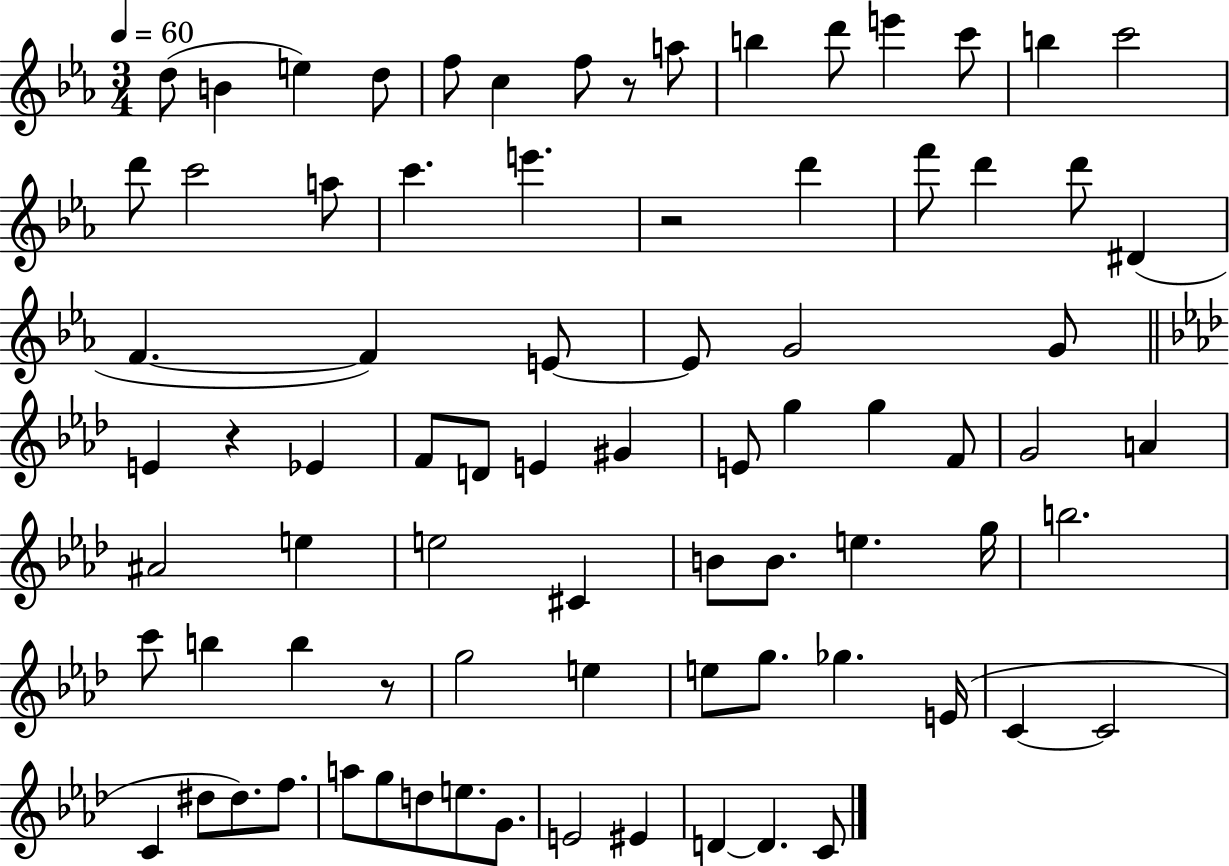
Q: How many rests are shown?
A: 4